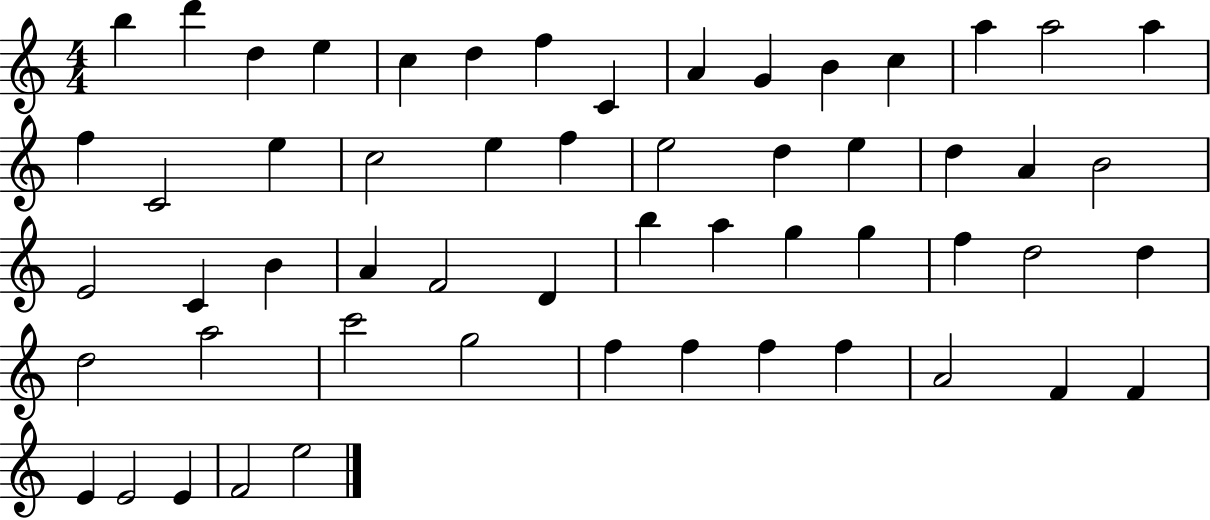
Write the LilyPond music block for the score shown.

{
  \clef treble
  \numericTimeSignature
  \time 4/4
  \key c \major
  b''4 d'''4 d''4 e''4 | c''4 d''4 f''4 c'4 | a'4 g'4 b'4 c''4 | a''4 a''2 a''4 | \break f''4 c'2 e''4 | c''2 e''4 f''4 | e''2 d''4 e''4 | d''4 a'4 b'2 | \break e'2 c'4 b'4 | a'4 f'2 d'4 | b''4 a''4 g''4 g''4 | f''4 d''2 d''4 | \break d''2 a''2 | c'''2 g''2 | f''4 f''4 f''4 f''4 | a'2 f'4 f'4 | \break e'4 e'2 e'4 | f'2 e''2 | \bar "|."
}